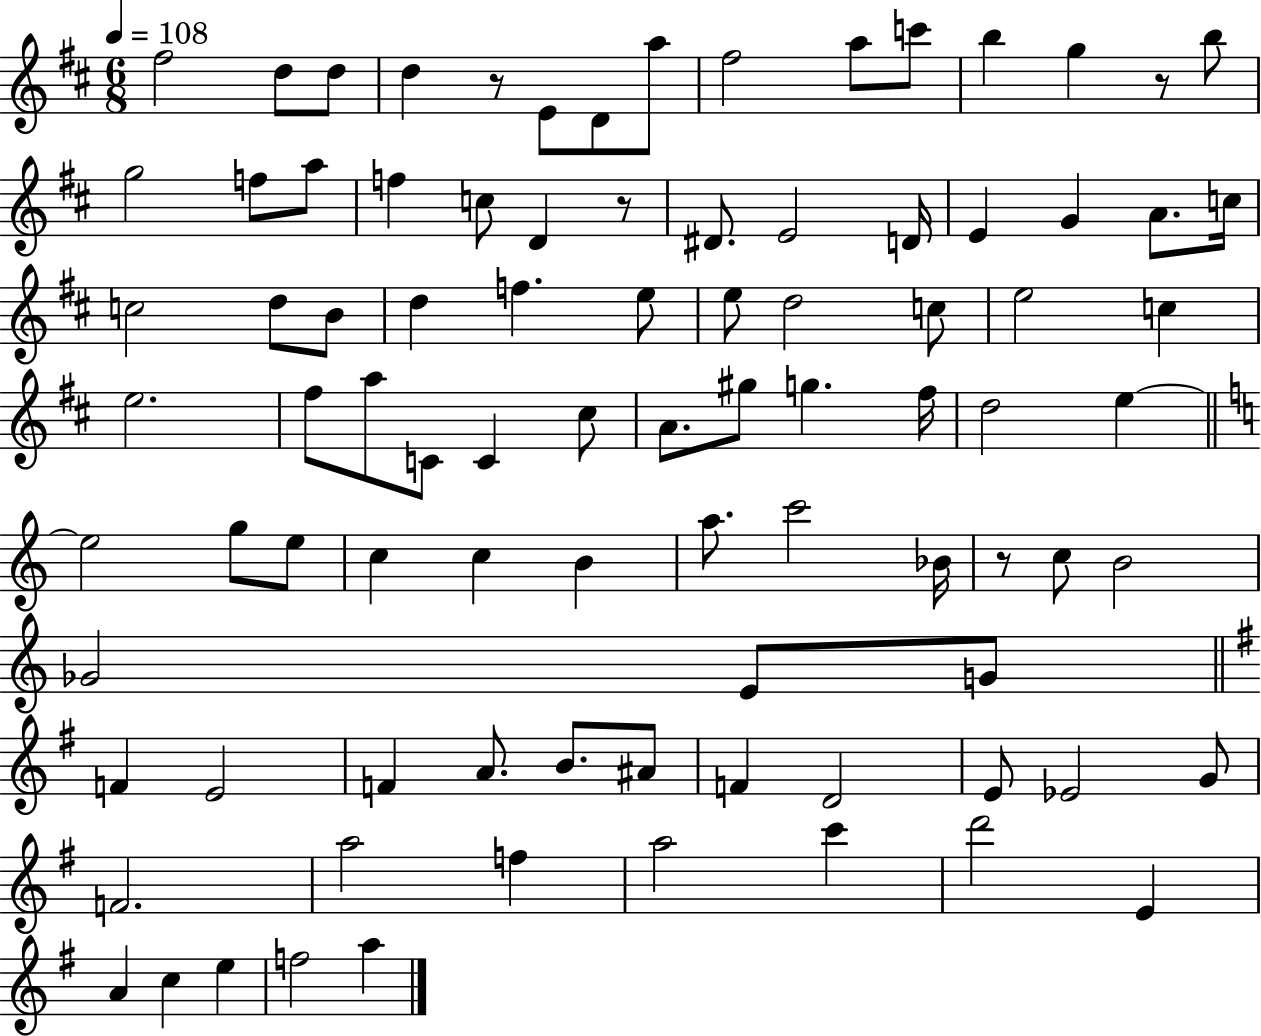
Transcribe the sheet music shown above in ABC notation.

X:1
T:
M:6/8
L:1/8
Q:1/4=108
K:D
f4 d d | d2 z E D a | f4 a =c' | b2 g2 z b |
g4 =f a | =f2 =c D2 z | ^D3/2 E4 =D/2 | E2 G2 A3/2 =c/2 |
=c4 d B | d2 =f3 e | e d4 =c | e4 =c2 |
e6 | f a =C =C2 ^c | A3/2 ^g =g3 f/2 | d4 e2- ||
K:C
e4 g e | c2 c2 B2 | a3/2 c'4 _B/2 | z c B4 |
_G4 E =G ||
K:G
=F2 E4 | =F2 A3/2 B3/2 ^A | =F2 D4 | E _E4 G |
=F6 | a4 =f2 | a4 c'2 | d'4 E2 |
A2 c2 e2 | =f4 a2 |]